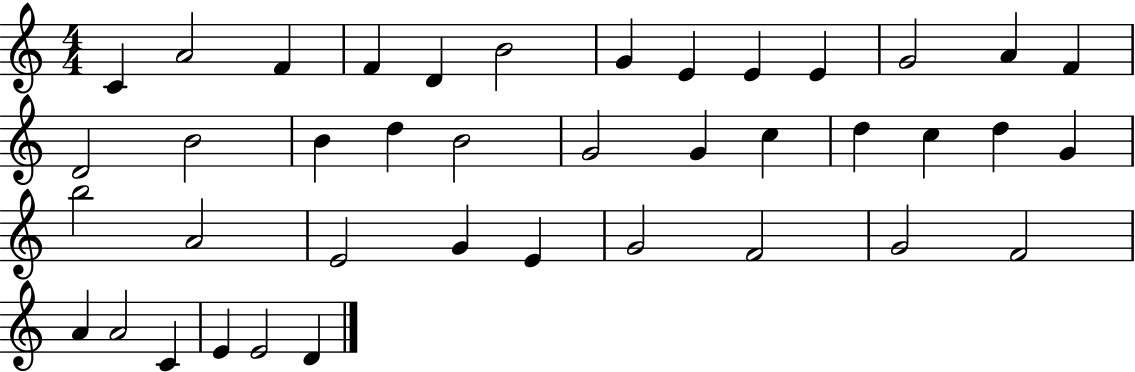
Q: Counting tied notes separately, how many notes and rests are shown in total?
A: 40